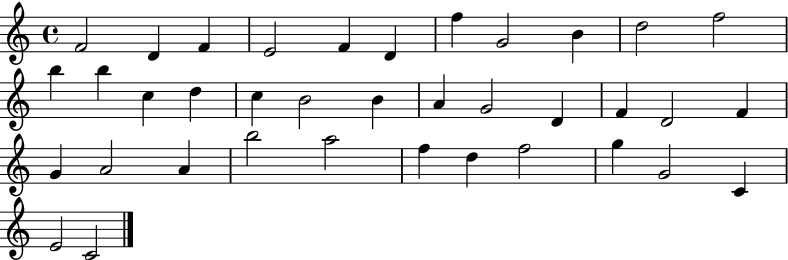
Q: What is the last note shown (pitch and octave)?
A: C4